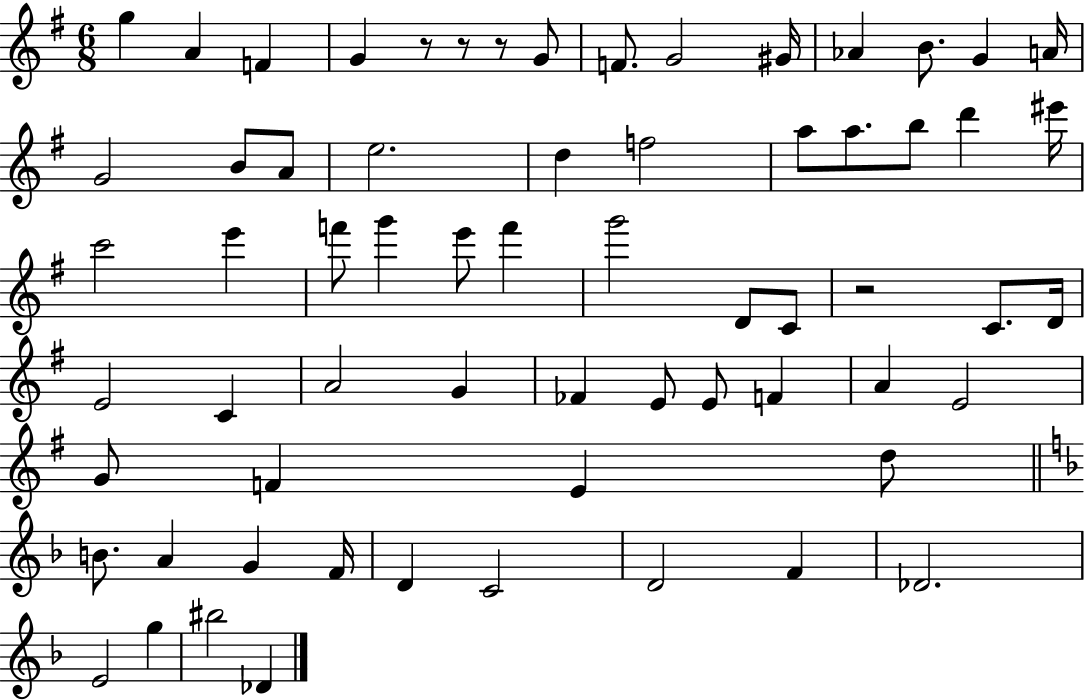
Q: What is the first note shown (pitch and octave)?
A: G5